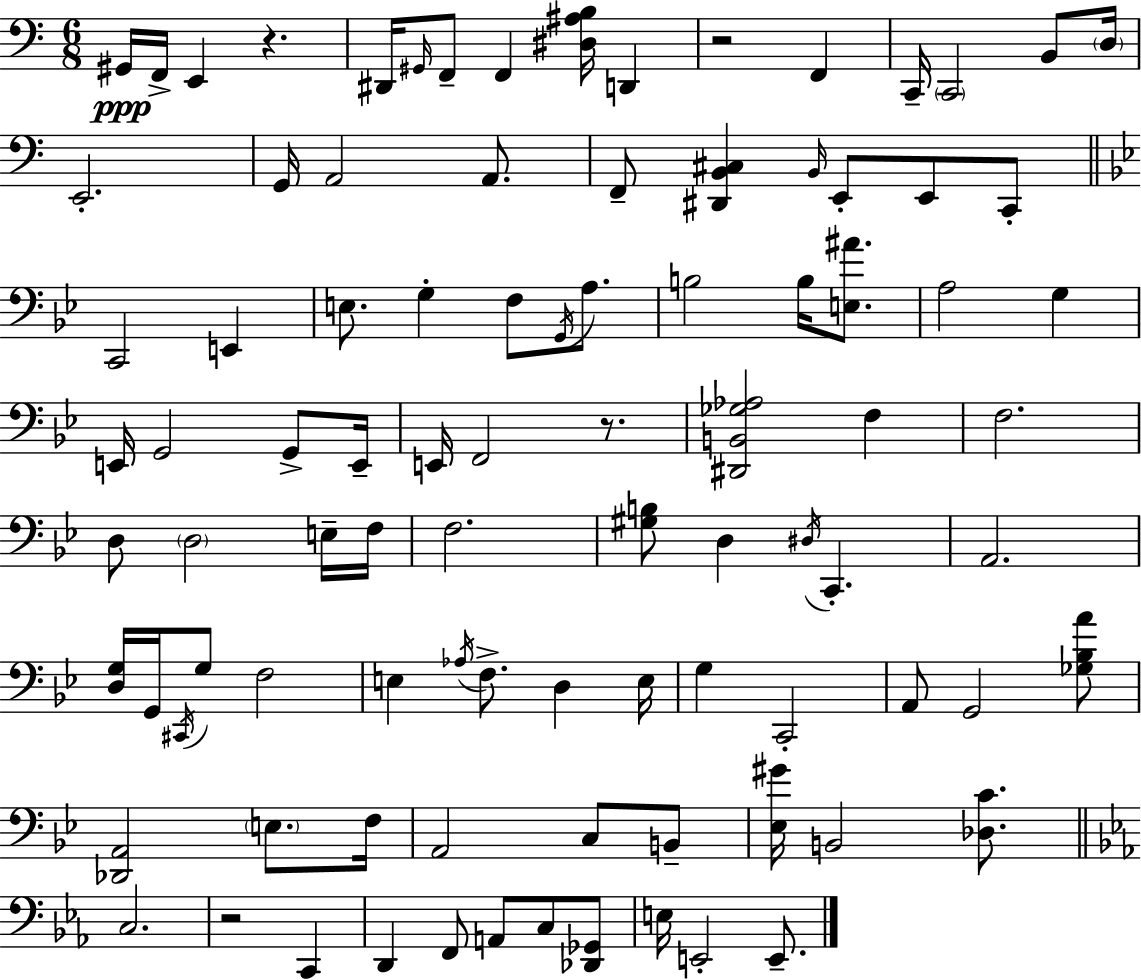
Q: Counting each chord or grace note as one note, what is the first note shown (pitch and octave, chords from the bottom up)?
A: G#2